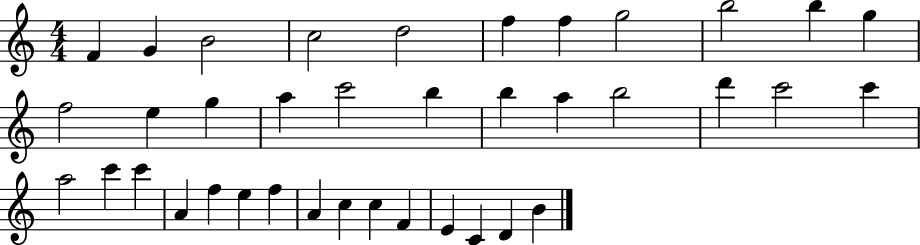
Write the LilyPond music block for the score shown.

{
  \clef treble
  \numericTimeSignature
  \time 4/4
  \key c \major
  f'4 g'4 b'2 | c''2 d''2 | f''4 f''4 g''2 | b''2 b''4 g''4 | \break f''2 e''4 g''4 | a''4 c'''2 b''4 | b''4 a''4 b''2 | d'''4 c'''2 c'''4 | \break a''2 c'''4 c'''4 | a'4 f''4 e''4 f''4 | a'4 c''4 c''4 f'4 | e'4 c'4 d'4 b'4 | \break \bar "|."
}